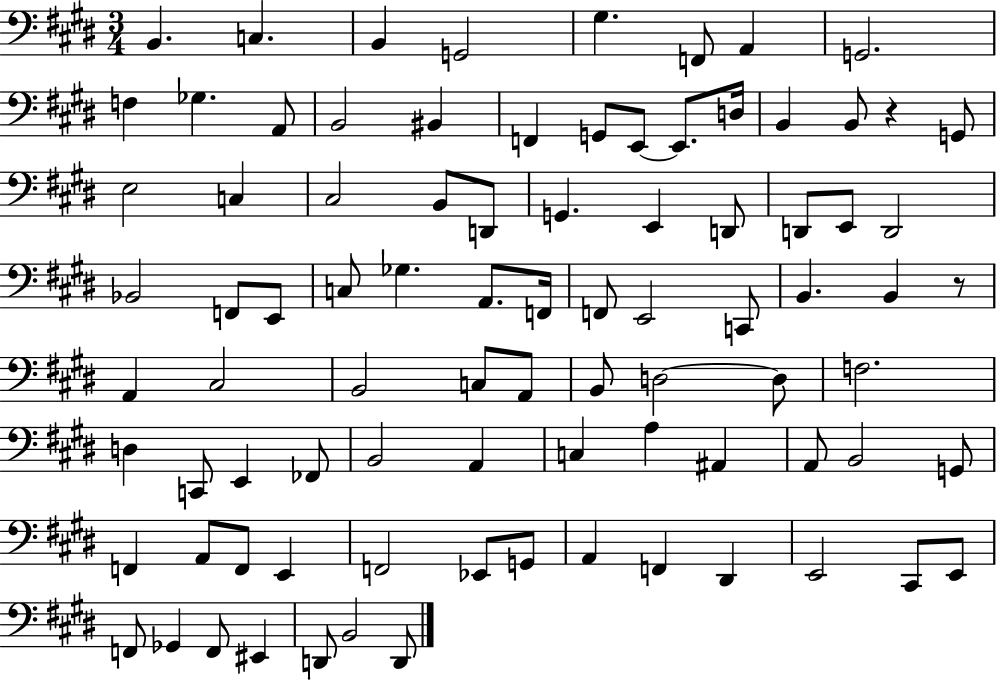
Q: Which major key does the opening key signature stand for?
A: E major